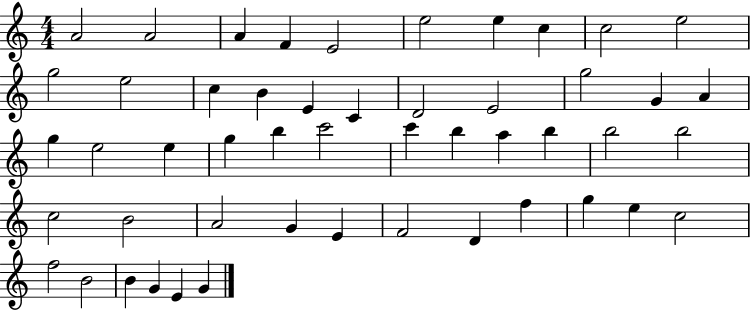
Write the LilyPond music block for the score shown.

{
  \clef treble
  \numericTimeSignature
  \time 4/4
  \key c \major
  a'2 a'2 | a'4 f'4 e'2 | e''2 e''4 c''4 | c''2 e''2 | \break g''2 e''2 | c''4 b'4 e'4 c'4 | d'2 e'2 | g''2 g'4 a'4 | \break g''4 e''2 e''4 | g''4 b''4 c'''2 | c'''4 b''4 a''4 b''4 | b''2 b''2 | \break c''2 b'2 | a'2 g'4 e'4 | f'2 d'4 f''4 | g''4 e''4 c''2 | \break f''2 b'2 | b'4 g'4 e'4 g'4 | \bar "|."
}